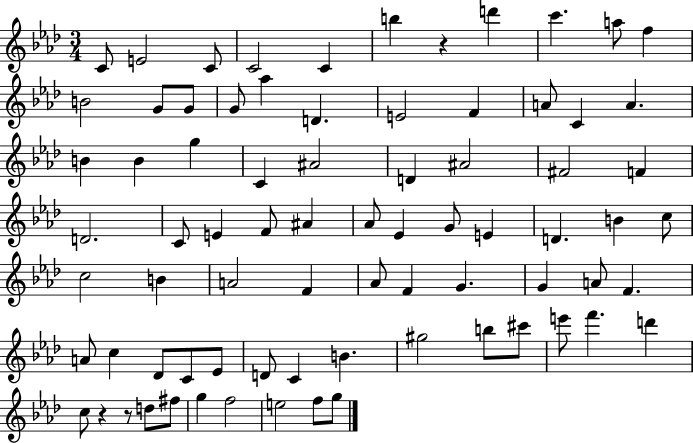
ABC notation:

X:1
T:
M:3/4
L:1/8
K:Ab
C =E4 C | C4 C2 | =b2 z2 =d'2 | c'3 =a f2 |
=B4 G G | G a2 =D3 | =E4 F2 | =A C2 =A3 |
=B2 =B2 g2 | C2 ^A4 | =D2 ^A4 | ^F4 =F2 |
=D6 | C =E2 F ^A2 | A E2 G =E2 | =D3 =B2 c |
c4 =B2 | =A4 F2 | A F2 G3 | G2 =A F3 |
=A c2 D C E | =D C2 =B3 | ^g4 =b ^c' | =e' f'3 =d'2 |
c z2 z =d ^f | g2 f4 | =e4 f g |]